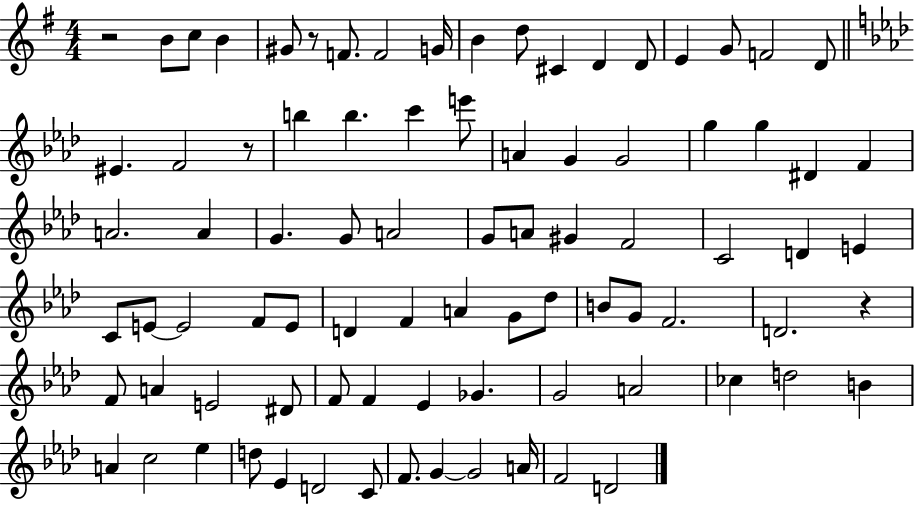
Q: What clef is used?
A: treble